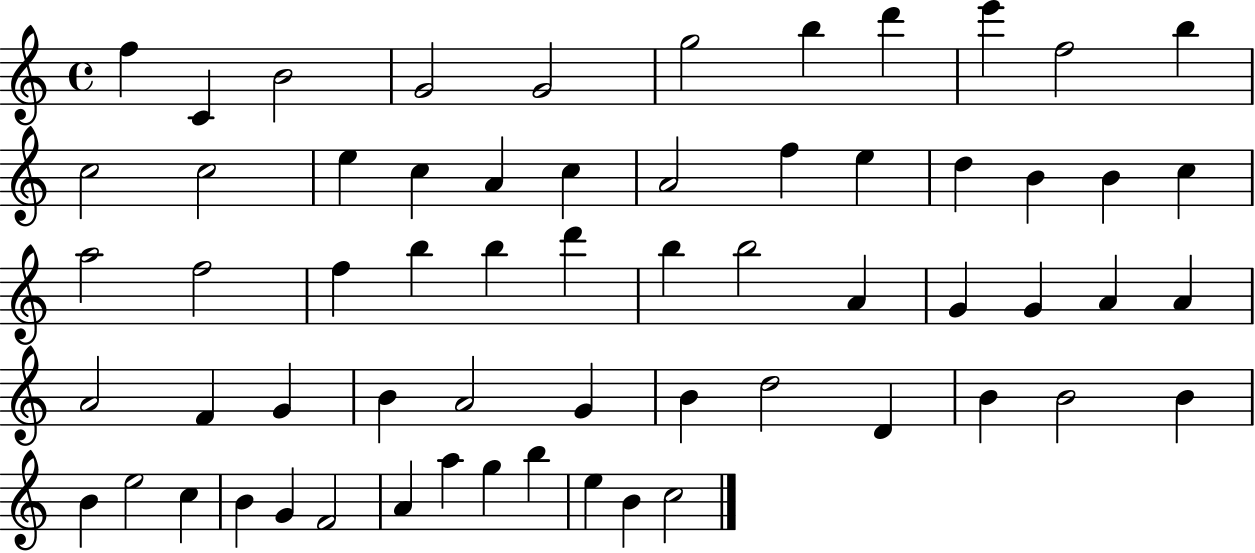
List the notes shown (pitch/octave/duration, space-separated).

F5/q C4/q B4/h G4/h G4/h G5/h B5/q D6/q E6/q F5/h B5/q C5/h C5/h E5/q C5/q A4/q C5/q A4/h F5/q E5/q D5/q B4/q B4/q C5/q A5/h F5/h F5/q B5/q B5/q D6/q B5/q B5/h A4/q G4/q G4/q A4/q A4/q A4/h F4/q G4/q B4/q A4/h G4/q B4/q D5/h D4/q B4/q B4/h B4/q B4/q E5/h C5/q B4/q G4/q F4/h A4/q A5/q G5/q B5/q E5/q B4/q C5/h